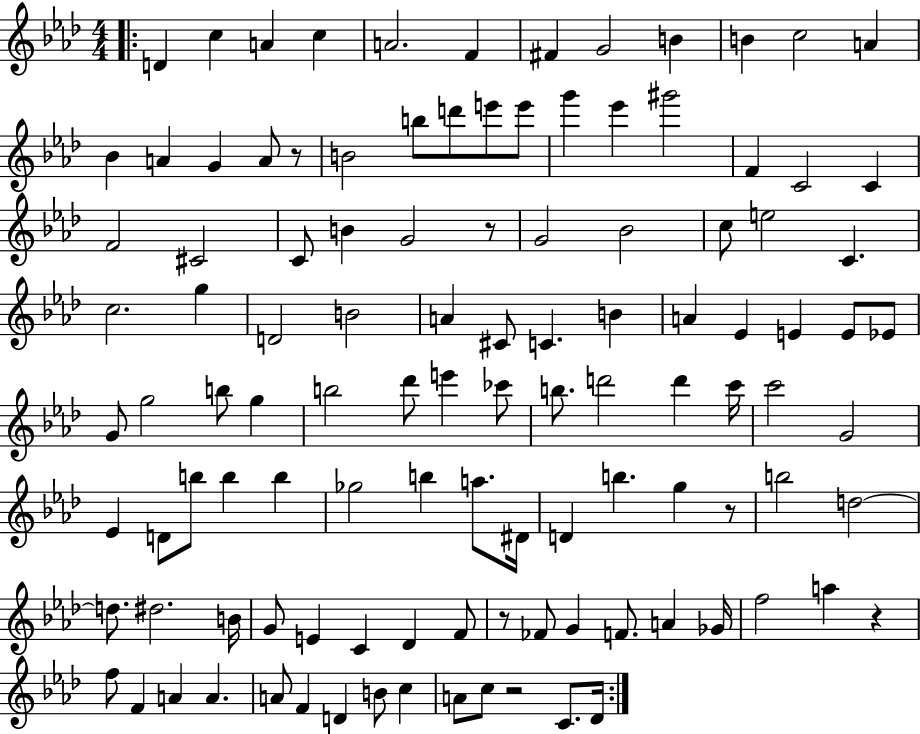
D4/q C5/q A4/q C5/q A4/h. F4/q F#4/q G4/h B4/q B4/q C5/h A4/q Bb4/q A4/q G4/q A4/e R/e B4/h B5/e D6/e E6/e E6/e G6/q Eb6/q G#6/h F4/q C4/h C4/q F4/h C#4/h C4/e B4/q G4/h R/e G4/h Bb4/h C5/e E5/h C4/q. C5/h. G5/q D4/h B4/h A4/q C#4/e C4/q. B4/q A4/q Eb4/q E4/q E4/e Eb4/e G4/e G5/h B5/e G5/q B5/h Db6/e E6/q Cb6/e B5/e. D6/h D6/q C6/s C6/h G4/h Eb4/q D4/e B5/e B5/q B5/q Gb5/h B5/q A5/e. D#4/s D4/q B5/q. G5/q R/e B5/h D5/h D5/e. D#5/h. B4/s G4/e E4/q C4/q Db4/q F4/e R/e Fb4/e G4/q F4/e. A4/q Gb4/s F5/h A5/q R/q F5/e F4/q A4/q A4/q. A4/e F4/q D4/q B4/e C5/q A4/e C5/e R/h C4/e. Db4/s